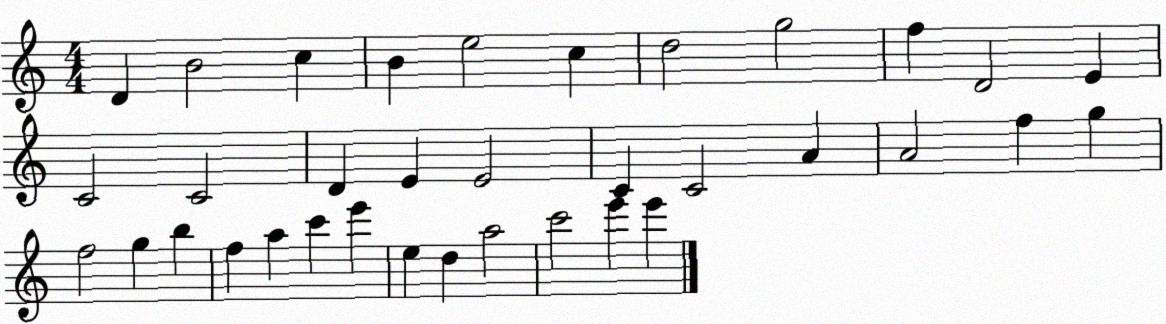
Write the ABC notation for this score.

X:1
T:
M:4/4
L:1/8
K:C
D2 B4 c2 | B2 e4 c2 | d4 g4 | f2 D4 E2 |
C4 C4 | D2 E2 E4 | C2 C4 A2 | A4 f2 g2 |
f4 g2 b2 | f2 a2 c'2 e'2 | e2 d2 a4 | c'4 e'2 e'2 |]